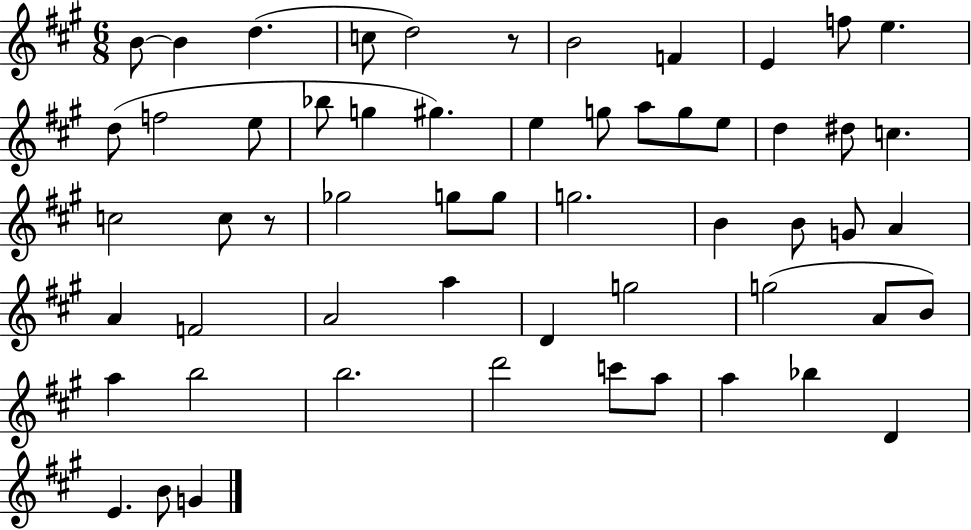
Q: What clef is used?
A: treble